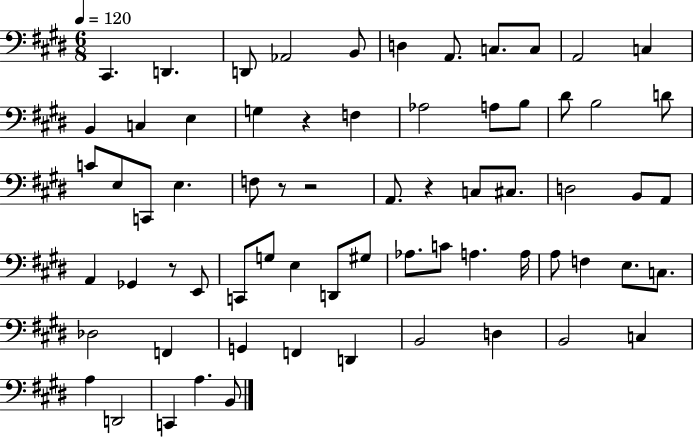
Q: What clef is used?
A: bass